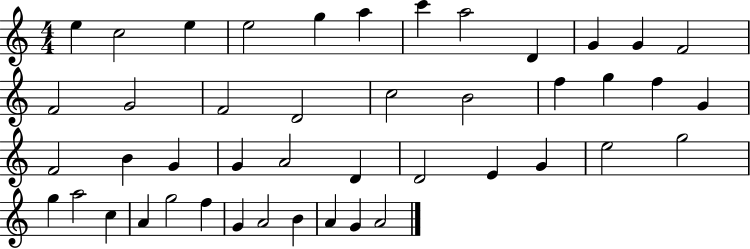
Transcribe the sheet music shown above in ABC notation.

X:1
T:
M:4/4
L:1/8
K:C
e2 c4 e2 | e4 g2 a2 | c'2 a4 D2 | G2 G2 F4 |
F4 G4 | F4 D4 | c4 B4 | f2 g2 f2 G2 |
F4 B2 G2 | G2 A4 D2 | D4 E2 G2 | e4 g4 |
g2 a4 c2 | A2 g4 f2 | G2 A4 B2 | A2 G2 A4 |]